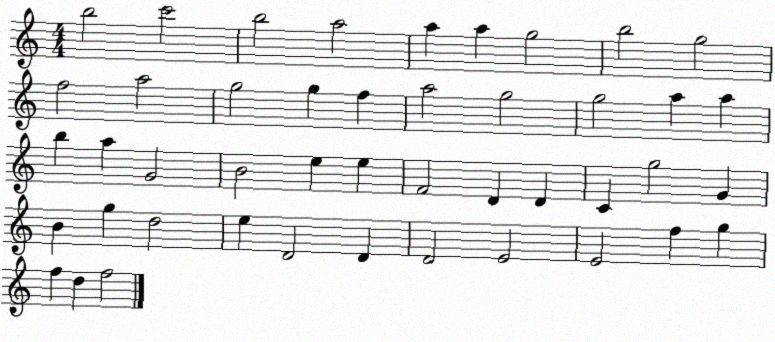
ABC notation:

X:1
T:
M:4/4
L:1/8
K:C
b4 c'4 | b4 a4 | a2 a2 g4 | b4 g4 |
f4 a4 | g4 g2 f2 | a4 g4 | g4 a2 a2 |
b2 a2 G4 | B4 e2 e2 | F4 D2 D2 | C2 g4 G2 |
B2 g2 d4 | e2 D4 D2 | D4 E4 | E4 f2 g2 |
f2 d2 f4 |]